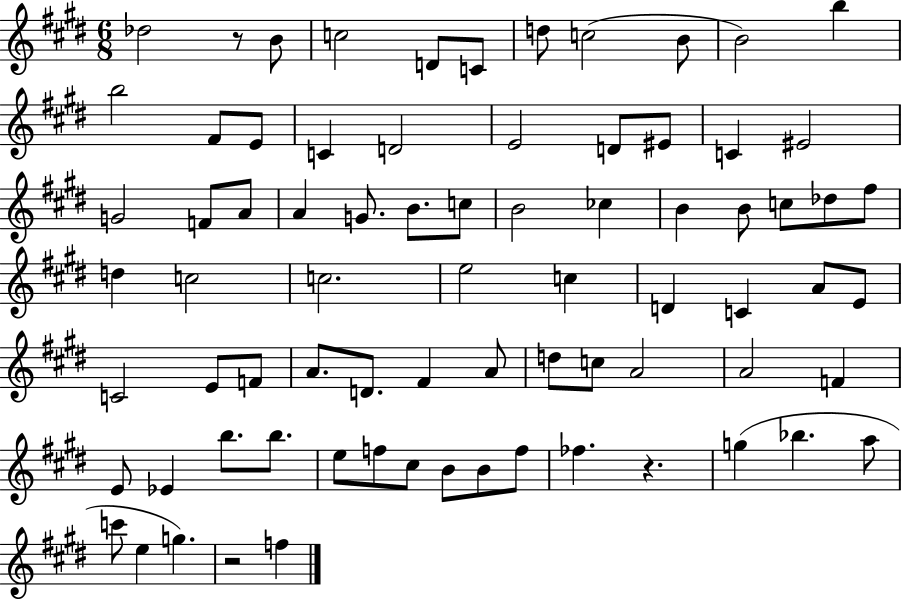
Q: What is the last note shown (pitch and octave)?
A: F5